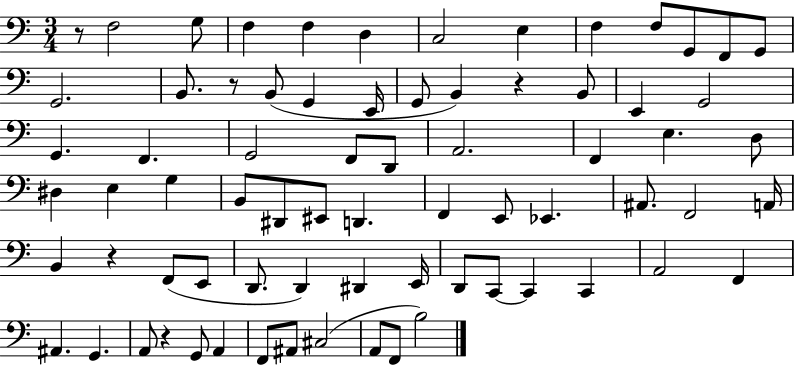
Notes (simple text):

R/e F3/h G3/e F3/q F3/q D3/q C3/h E3/q F3/q F3/e G2/e F2/e G2/e G2/h. B2/e. R/e B2/e G2/q E2/s G2/e B2/q R/q B2/e E2/q G2/h G2/q. F2/q. G2/h F2/e D2/e A2/h. F2/q E3/q. D3/e D#3/q E3/q G3/q B2/e D#2/e E#2/e D2/q. F2/q E2/e Eb2/q. A#2/e. F2/h A2/s B2/q R/q F2/e E2/e D2/e. D2/q D#2/q E2/s D2/e C2/e C2/q C2/q A2/h F2/q A#2/q. G2/q. A2/e R/q G2/e A2/q F2/e A#2/e C#3/h A2/e F2/e B3/h